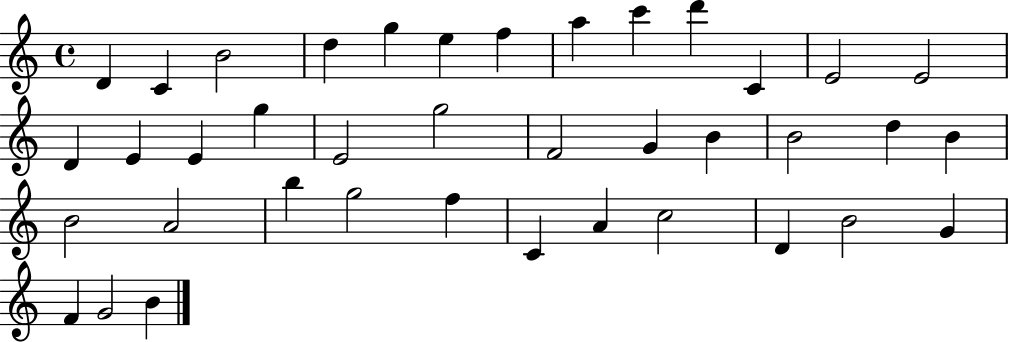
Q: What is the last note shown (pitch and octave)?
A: B4